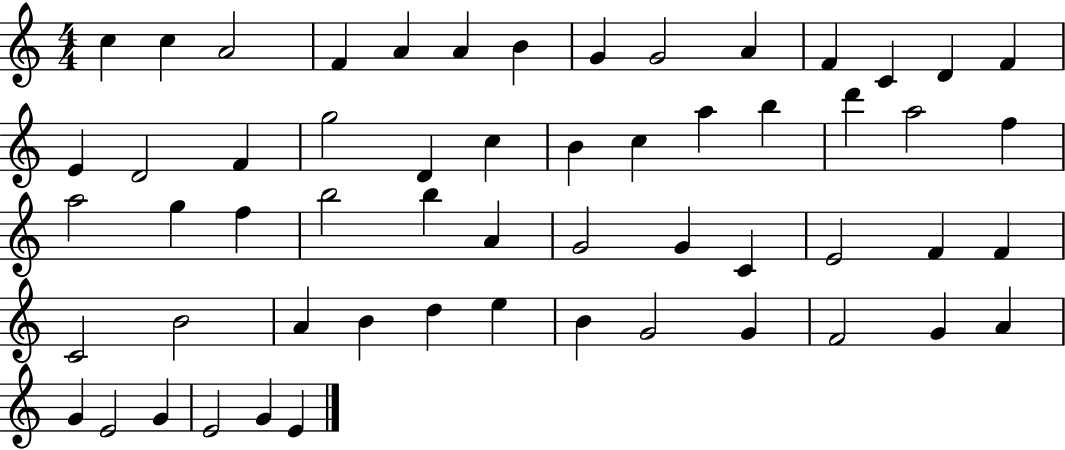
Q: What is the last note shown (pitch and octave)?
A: E4